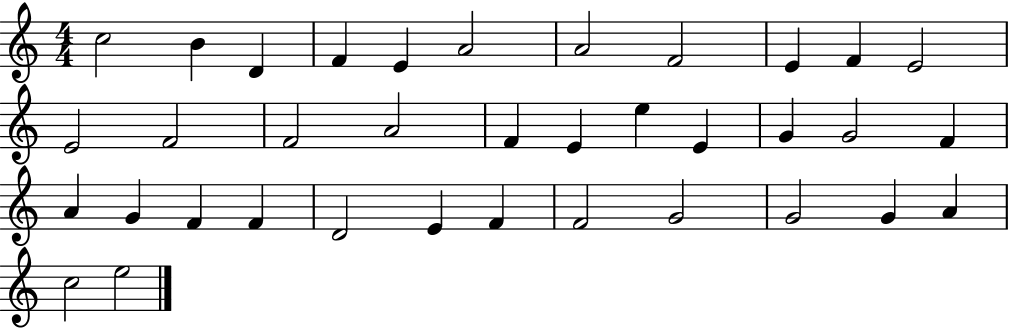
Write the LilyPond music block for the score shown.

{
  \clef treble
  \numericTimeSignature
  \time 4/4
  \key c \major
  c''2 b'4 d'4 | f'4 e'4 a'2 | a'2 f'2 | e'4 f'4 e'2 | \break e'2 f'2 | f'2 a'2 | f'4 e'4 e''4 e'4 | g'4 g'2 f'4 | \break a'4 g'4 f'4 f'4 | d'2 e'4 f'4 | f'2 g'2 | g'2 g'4 a'4 | \break c''2 e''2 | \bar "|."
}